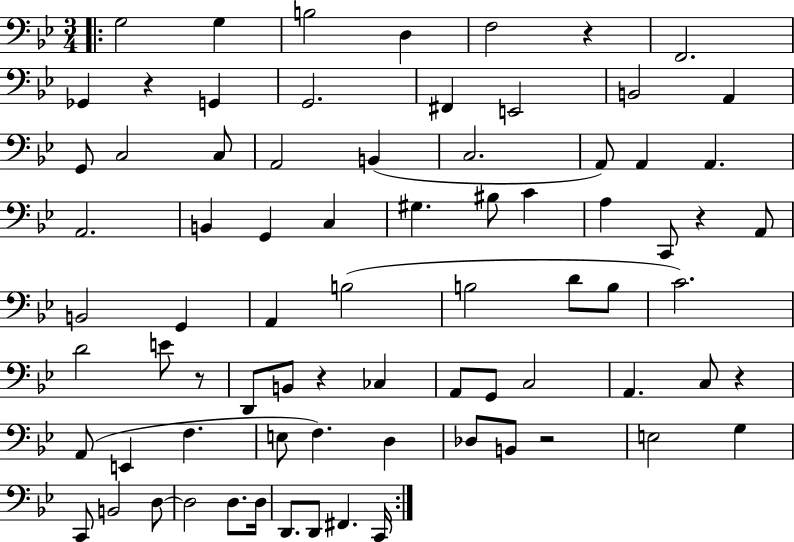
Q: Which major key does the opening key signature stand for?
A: Bb major